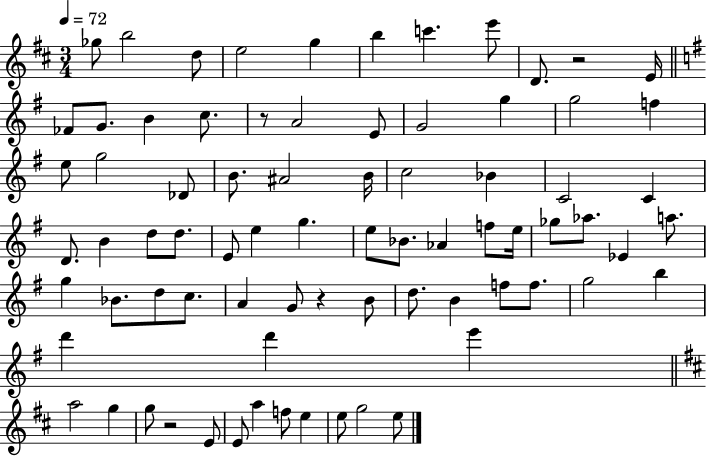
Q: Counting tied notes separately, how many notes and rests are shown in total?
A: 77